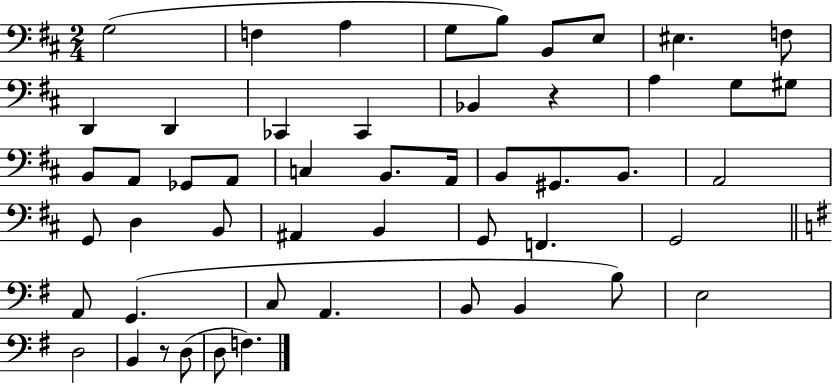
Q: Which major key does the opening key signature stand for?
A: D major